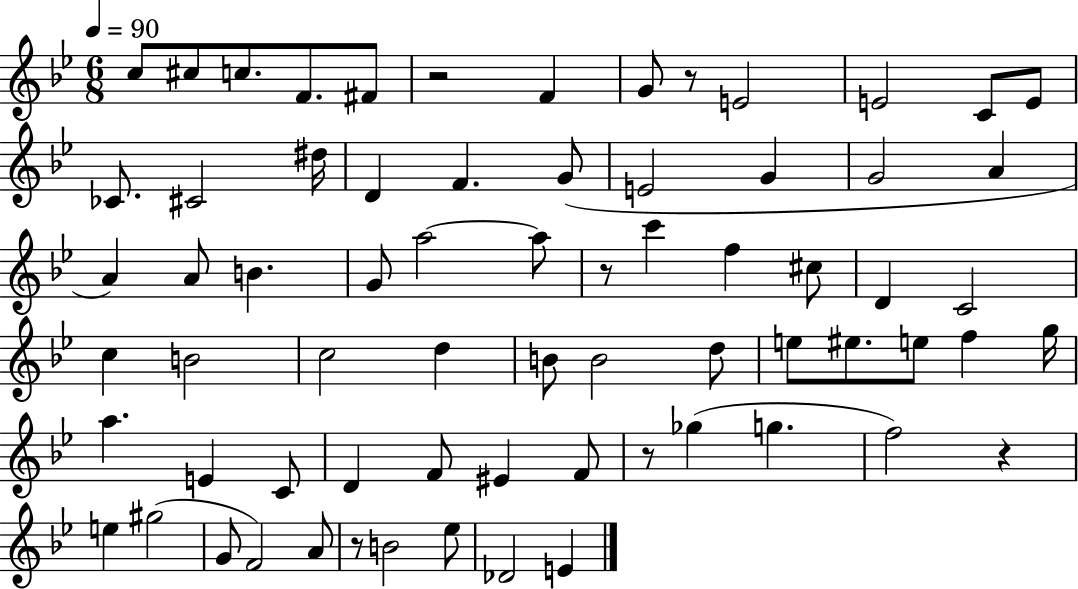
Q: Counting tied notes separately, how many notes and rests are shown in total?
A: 69